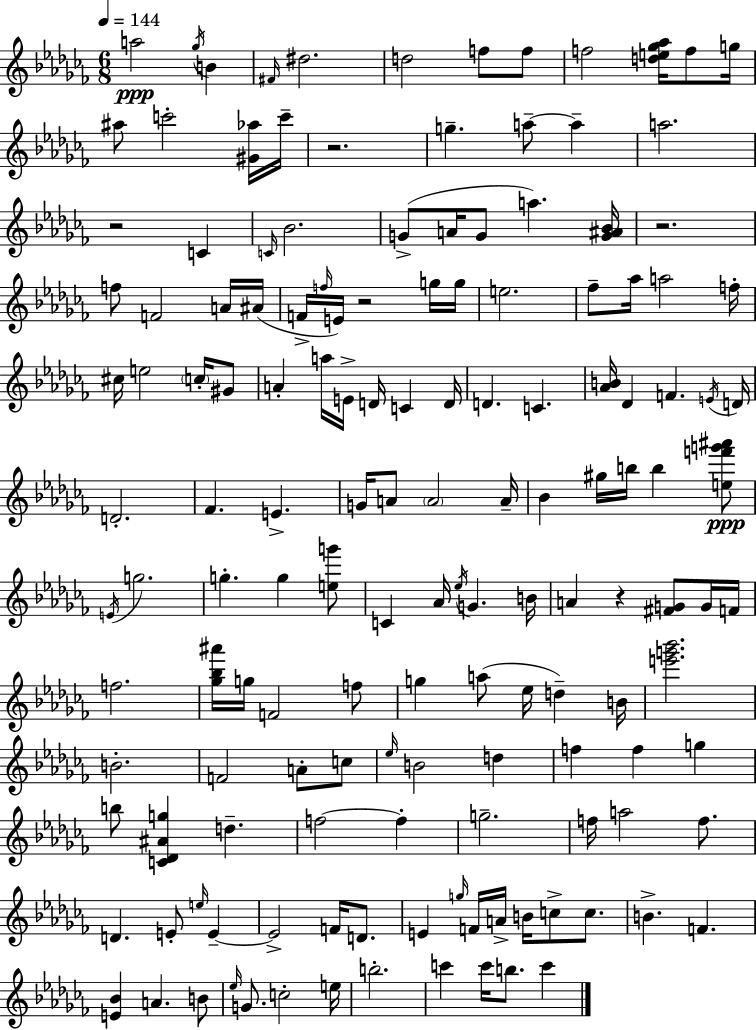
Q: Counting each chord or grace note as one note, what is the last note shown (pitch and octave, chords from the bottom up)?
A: C6